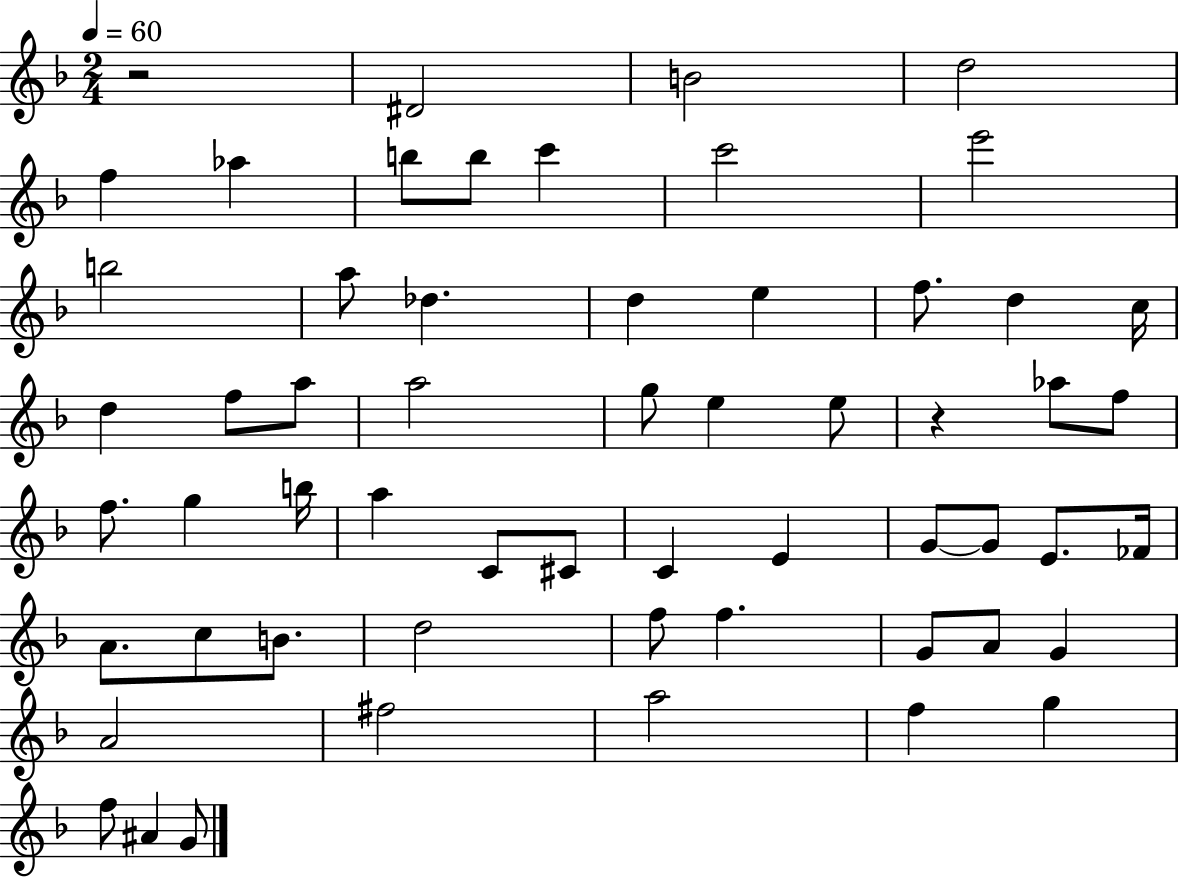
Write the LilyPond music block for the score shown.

{
  \clef treble
  \numericTimeSignature
  \time 2/4
  \key f \major
  \tempo 4 = 60
  r2 | dis'2 | b'2 | d''2 | \break f''4 aes''4 | b''8 b''8 c'''4 | c'''2 | e'''2 | \break b''2 | a''8 des''4. | d''4 e''4 | f''8. d''4 c''16 | \break d''4 f''8 a''8 | a''2 | g''8 e''4 e''8 | r4 aes''8 f''8 | \break f''8. g''4 b''16 | a''4 c'8 cis'8 | c'4 e'4 | g'8~ g'8 e'8. fes'16 | \break a'8. c''8 b'8. | d''2 | f''8 f''4. | g'8 a'8 g'4 | \break a'2 | fis''2 | a''2 | f''4 g''4 | \break f''8 ais'4 g'8 | \bar "|."
}